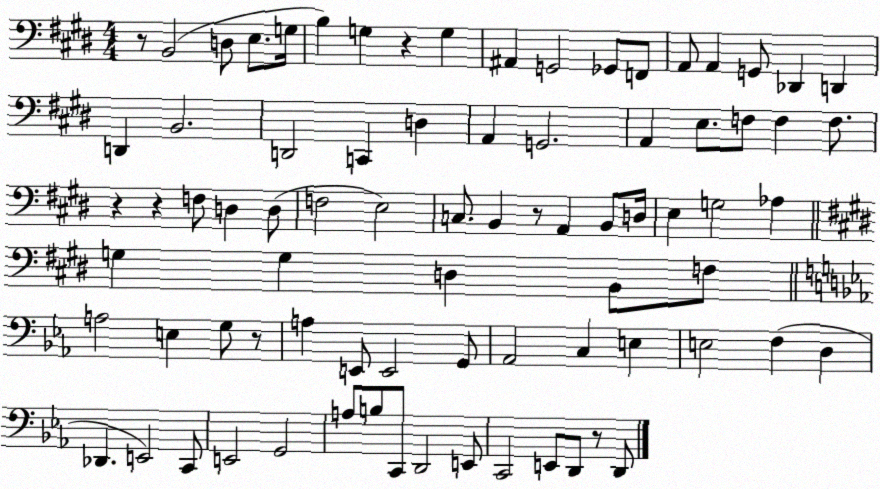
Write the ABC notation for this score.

X:1
T:
M:4/4
L:1/8
K:E clef=bass
z (B,,4 =D, E,3/2 =G,/2 | B,2) =G,2 z2 =G,2 | ^A,,2 =G,,4 _G,, =F,, | A,, A,,2 =G,, _D,,2 =D,,2 |
=D,,2 B,,6 | =D,,4 =C,,2 =D,2 | A,,2 =G,,6 | A,,2 E,3/2 =F, =F,2 =F,3/2 |
z2 z2 =F, =D,2 (=D, | =F,4 E,4) | =C,3/2 B,,2 z A,,2 B,, =D,/2 | E,2 =G,4 _A,2 ||
K:E clef=bass
=G,2 =G,2 =D,2 B,, =F, ||
K:Eb clef=bass
=A,4 =E,2 G, z | =A,2 =E,, =E,,4 G,, | A,,4 C,2 =E,2 | =E,4 (F,2 D,2 |
_D,,3 =E,,4) C,, | =E,,4 G,,4 | =A, =B, C,, D,,4 =E,, | C,,4 =E,, D,, z D,, |]